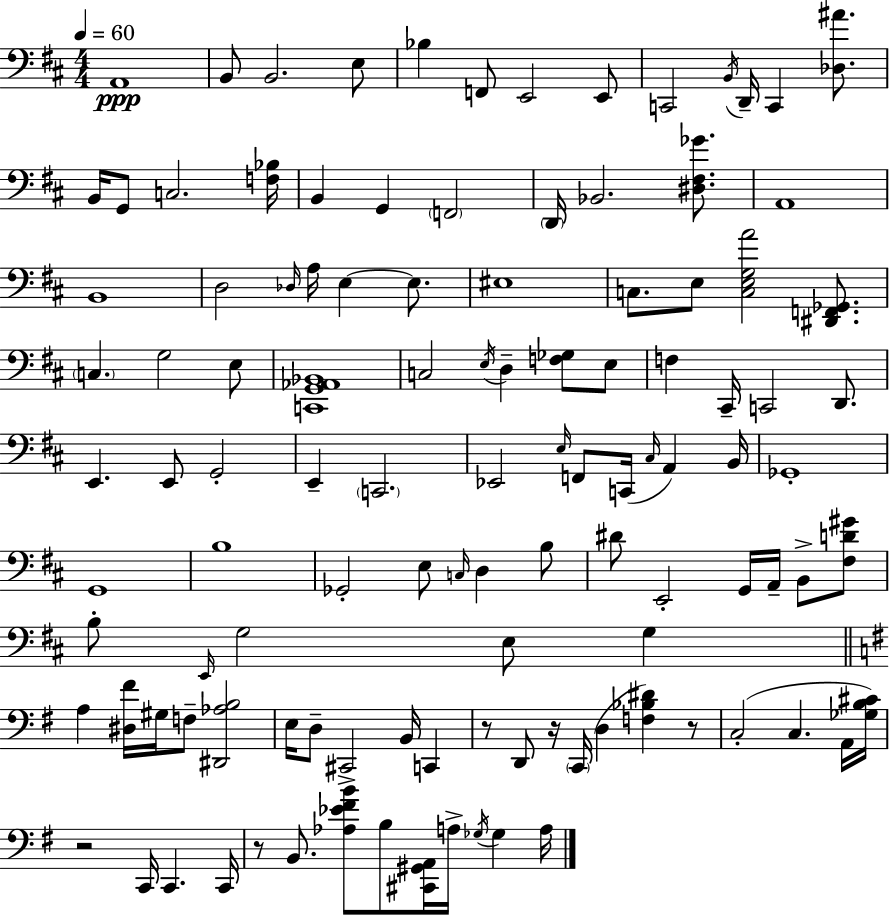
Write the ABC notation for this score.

X:1
T:
M:4/4
L:1/8
Q:1/4=60
K:D clef=bass
!ppp!A,,8 | B,, B,,6 E, | _B,2 =F,, E,,4 E,, | =C,,4 {/B,,/2} !tenuto!D,,/2 =C,,2 [_D,^A]3/2 |
B,,/2 G,, =C,6 [=F,_B,]/2 | B,,2 G,,2 =F,,4 | D,,/2 _B,,6 [^D,F,_G]3/2 | A,,8 |
B,,8 | D,4 {_D,/2} A,/2 E,2- E,3/2 | ^E,8 | =C,3/2 E, [=C,E,G,A]4 [^D,,=F,,_G,,]3/2 |
=C,3 G,4 E, | [=C,,G,,_A,,_B,,]8 | =C,4 {/E,/2} !tenuto!D,2 [=F,_G,] E, | =F,2 !tenuto!C,,/2 =C,,4 D,,3/2 |
E,,3 E,, .G,,4 | !tenuto!E,,2 =C,,6 | _E,,4 {=E,/2} =F,, (=C,,/2 {^C,/2} A,,2) B,,/2 | ._G,,8 |
G,,8 | B,8 | ._G,,4 E, {=C,/2} D,2 B, | ^D .E,,4 G,,/2 !tenuto!A,,/2 !accent!B,, [F,=D^G] |
.B, {E,,/2} G,4 E, G,2 ||
K:G clef=bass
A,2 [^D,F]/2 ^G,/2 !tenuto!=F, [^D,,_A,B,]4 | E,/2 !tenuto!D, !accent!^C,,4 B,,/2 =C,,2 | z D,, z/2 (C,,/2 D,2 [=F,_B,^D]2) z | (.C,4 C,3 A,,/2 [_G,B,^C]/2) |
z4 C,,/2 C,,3 C,,/2 | z B,,3/2 [_A,_EFB] B, [^C,,^G,,=A,,]/2 !accent!=A,/2 {/_G,/2} _G,2 =A,/2 |]